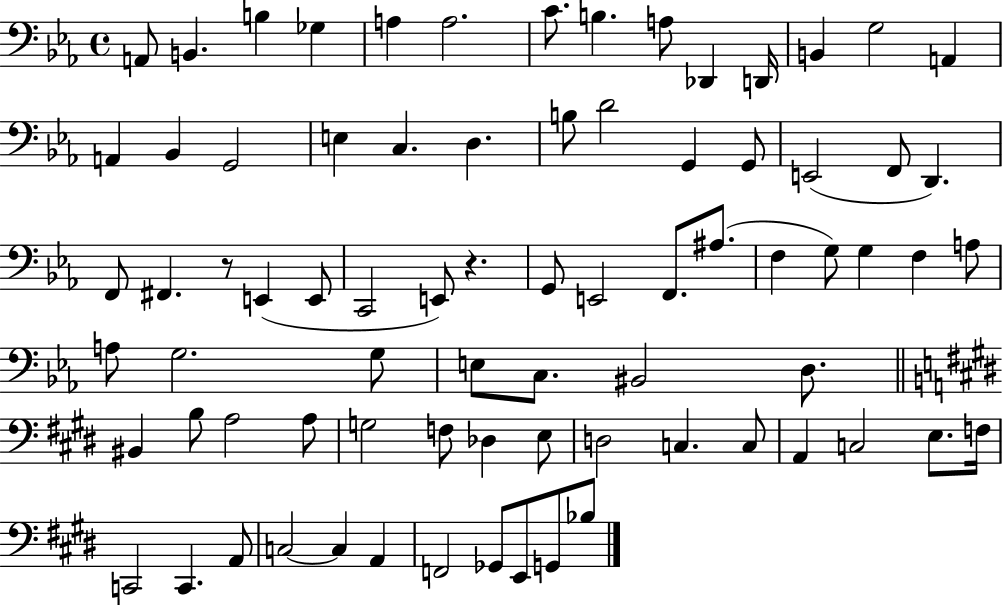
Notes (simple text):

A2/e B2/q. B3/q Gb3/q A3/q A3/h. C4/e. B3/q. A3/e Db2/q D2/s B2/q G3/h A2/q A2/q Bb2/q G2/h E3/q C3/q. D3/q. B3/e D4/h G2/q G2/e E2/h F2/e D2/q. F2/e F#2/q. R/e E2/q E2/e C2/h E2/e R/q. G2/e E2/h F2/e. A#3/e. F3/q G3/e G3/q F3/q A3/e A3/e G3/h. G3/e E3/e C3/e. B#2/h D3/e. B#2/q B3/e A3/h A3/e G3/h F3/e Db3/q E3/e D3/h C3/q. C3/e A2/q C3/h E3/e. F3/s C2/h C2/q. A2/e C3/h C3/q A2/q F2/h Gb2/e E2/e G2/e Bb3/e